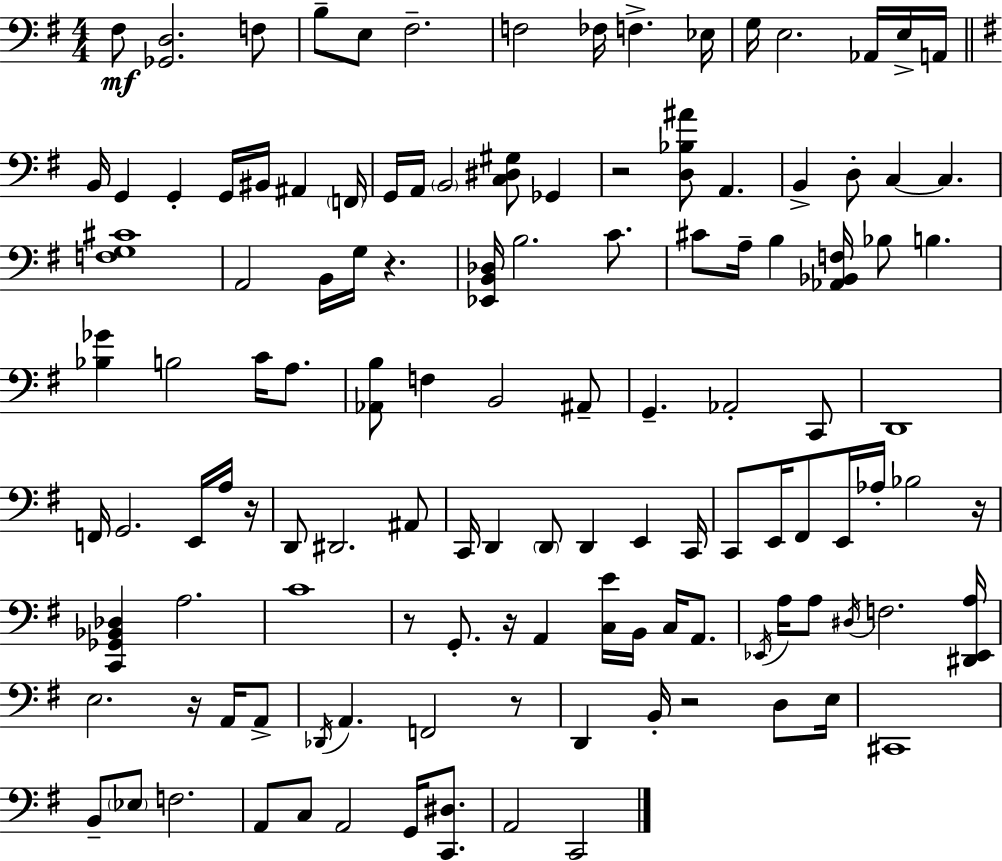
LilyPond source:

{
  \clef bass
  \numericTimeSignature
  \time 4/4
  \key g \major
  fis8\mf <ges, d>2. f8 | b8-- e8 fis2.-- | f2 fes16 f4.-> ees16 | g16 e2. aes,16 e16-> a,16 | \break \bar "||" \break \key e \minor b,16 g,4 g,4-. g,16 bis,16 ais,4 \parenthesize f,16 | g,16 a,16 \parenthesize b,2 <c dis gis>8 ges,4 | r2 <d bes ais'>8 a,4. | b,4-> d8-. c4~ c4. | \break <f g cis'>1 | a,2 b,16 g16 r4. | <ees, b, des>16 b2. c'8. | cis'8 a16-- b4 <aes, bes, f>16 bes8 b4. | \break <bes ges'>4 b2 c'16 a8. | <aes, b>8 f4 b,2 ais,8-- | g,4.-- aes,2-. c,8 | d,1 | \break f,16 g,2. e,16 a16 r16 | d,8 dis,2. ais,8 | c,16 d,4 \parenthesize d,8 d,4 e,4 c,16 | c,8 e,16 fis,8 e,16 aes16-. bes2 r16 | \break <c, ges, bes, des>4 a2. | c'1 | r8 g,8.-. r16 a,4 <c e'>16 b,16 c16 a,8. | \acciaccatura { ees,16 } a16 a8 \acciaccatura { dis16 } f2. <dis, ees, a>16 | \break e2. r16 a,16 a,8-> | \acciaccatura { des,16 } a,4. f,2 r8 | d,4 b,16-. r2 d8 e16 | cis,1 | \break b,8-- \parenthesize ees8 f2. | a,8 c8 a,2 g,16 <c, dis>8. | a,2 c,2 | \bar "|."
}